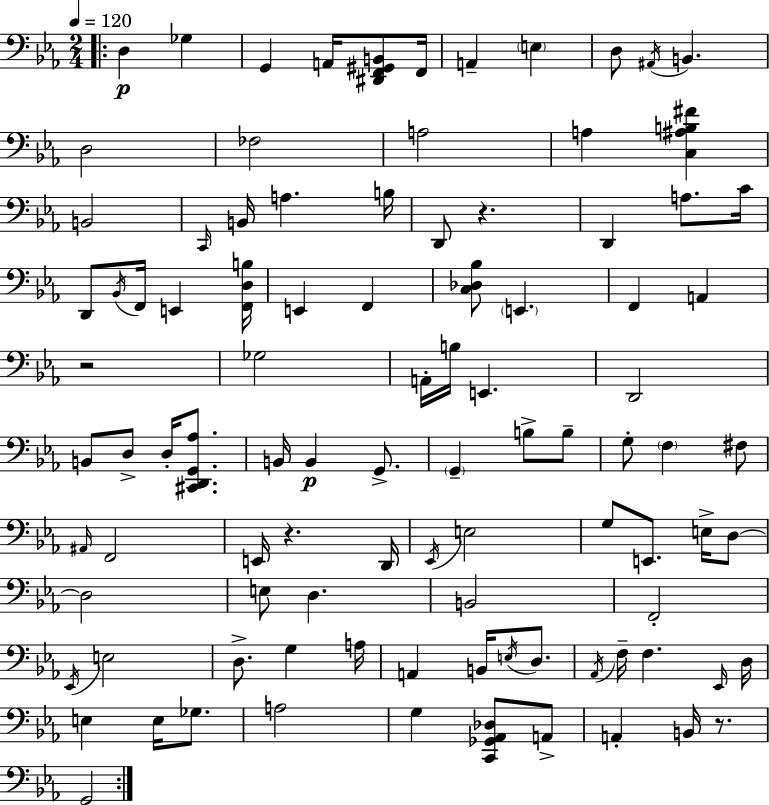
D3/q Gb3/q G2/q A2/s [D#2,F2,G#2,B2]/e F2/s A2/q E3/q D3/e {A#2/s} B2/q. D3/h Fb3/h A3/h A3/q [C3,A#3,B3,F#4]/q B2/h {C2/s} B2/s A3/q. B3/s D2/e R/q. D2/q A3/e. C4/s D2/e {Bb2/s} F2/s E2/q [F2,D3,B3]/s E2/q F2/q [C3,Db3,Bb3]/e E2/q. F2/q A2/q R/h Gb3/h A2/s B3/s E2/q. D2/h B2/e D3/e D3/s [C#2,D2,G2,Ab3]/e. B2/s B2/q G2/e. G2/q B3/e B3/e G3/e F3/q F#3/e {A#2/s} F2/h E2/s R/q. D2/s {Eb2/s} E3/h G3/e E2/e. E3/s D3/e D3/h E3/e D3/q. B2/h F2/h {Eb2/s} E3/h D3/e. G3/q A3/s A2/q B2/s {E3/s} D3/e. {Ab2/s} F3/s F3/q. {Eb2/s} D3/s E3/q E3/s Gb3/e. A3/h G3/q [C2,Gb2,Ab2,Db3]/e A2/e A2/q B2/s R/e. G2/h